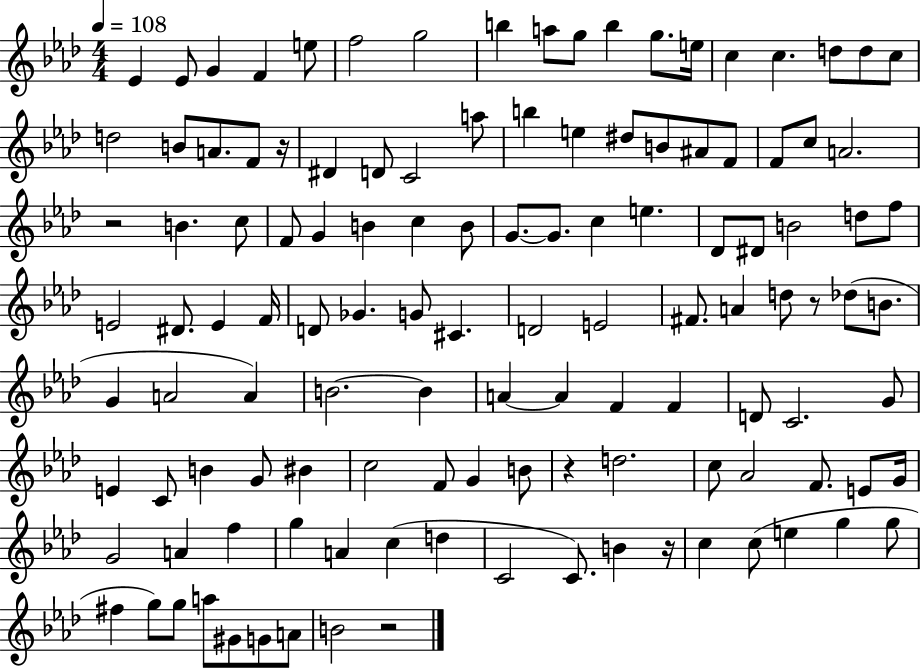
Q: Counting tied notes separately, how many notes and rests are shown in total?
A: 122